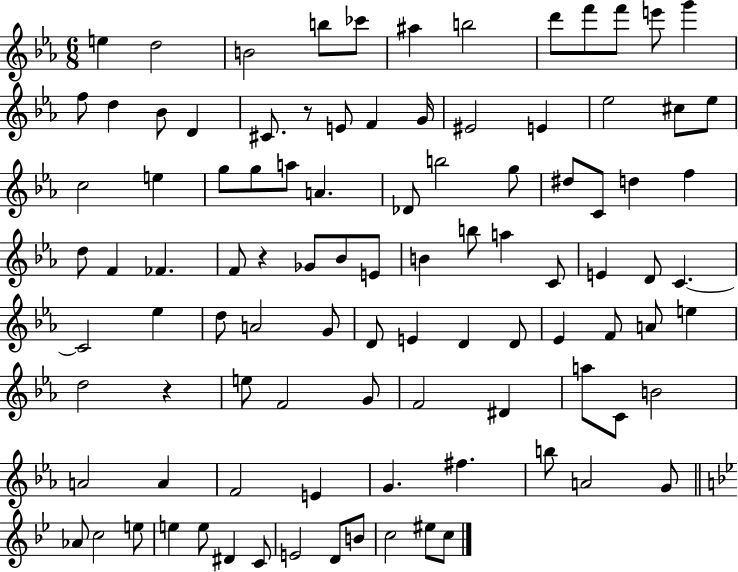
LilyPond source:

{
  \clef treble
  \numericTimeSignature
  \time 6/8
  \key ees \major
  e''4 d''2 | b'2 b''8 ces'''8 | ais''4 b''2 | d'''8 f'''8 f'''8 e'''8 g'''4 | \break f''8 d''4 bes'8 d'4 | cis'8. r8 e'8 f'4 g'16 | eis'2 e'4 | ees''2 cis''8 ees''8 | \break c''2 e''4 | g''8 g''8 a''8 a'4. | des'8 b''2 g''8 | dis''8 c'8 d''4 f''4 | \break d''8 f'4 fes'4. | f'8 r4 ges'8 bes'8 e'8 | b'4 b''8 a''4 c'8 | e'4 d'8 c'4.~ | \break c'2 ees''4 | d''8 a'2 g'8 | d'8 e'4 d'4 d'8 | ees'4 f'8 a'8 e''4 | \break d''2 r4 | e''8 f'2 g'8 | f'2 dis'4 | a''8 c'8 b'2 | \break a'2 a'4 | f'2 e'4 | g'4. fis''4. | b''8 a'2 g'8 | \break \bar "||" \break \key bes \major aes'8 c''2 e''8 | e''4 e''8 dis'4 c'8 | e'2 d'8 b'8 | c''2 eis''8 c''8 | \break \bar "|."
}